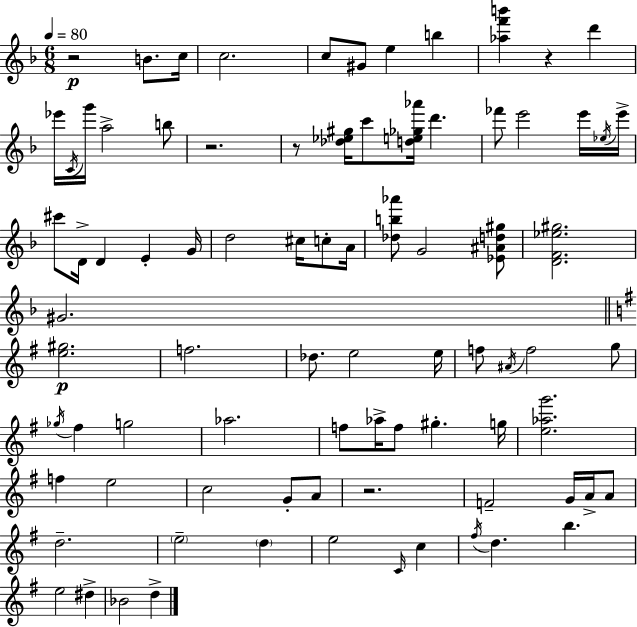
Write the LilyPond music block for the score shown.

{
  \clef treble
  \numericTimeSignature
  \time 6/8
  \key f \major
  \tempo 4 = 80
  r2\p b'8. c''16 | c''2. | c''8 gis'8 e''4 b''4 | <aes'' f''' b'''>4 r4 d'''4 | \break ees'''16 \acciaccatura { c'16 } g'''16 a''2-> b''8 | r2. | r8 <des'' ees'' gis''>16 c'''8 <d'' e'' ges'' aes'''>16 d'''4. | fes'''8 e'''2 e'''16 \acciaccatura { ees''16 } e'''16-> | \break cis'''8 d'16-> d'4 e'4-. g'16 | d''2 cis''16 c''8-. a'16 | <des'' b'' aes'''>8 g'2 <ees' ais' d'' gis''>8 | <d' f' ees'' gis''>2. | \break gis'2. | \bar "||" \break \key e \minor <e'' gis''>2.\p | f''2. | des''8. e''2 e''16 | f''8 \acciaccatura { ais'16 } f''2 g''8 | \break \acciaccatura { ges''16 } fis''4 g''2 | aes''2. | f''8 aes''16-> f''8 gis''4.-. g''16 | <e'' aes'' g'''>2. | \break f''4 e''2 | c''2 g'8-. a'8 | r2. | f'2-- g'16 a'16-> a'8 | \break d''2.-- | \parenthesize e''2-- \parenthesize d''4 | e''2 \grace { c'16 } c''4 | \acciaccatura { fis''16 } d''4. b''4. | \break e''2 dis''4-> | bes'2 d''4-> | \bar "|."
}